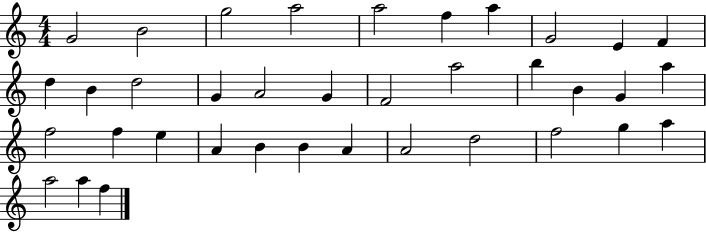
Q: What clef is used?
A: treble